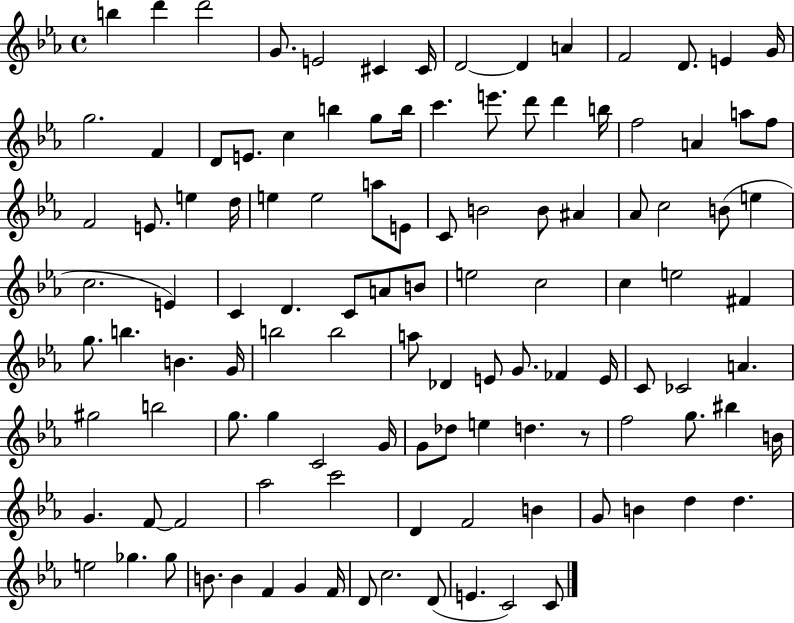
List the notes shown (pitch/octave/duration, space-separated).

B5/q D6/q D6/h G4/e. E4/h C#4/q C#4/s D4/h D4/q A4/q F4/h D4/e. E4/q G4/s G5/h. F4/q D4/e E4/e. C5/q B5/q G5/e B5/s C6/q. E6/e. D6/e D6/q B5/s F5/h A4/q A5/e F5/e F4/h E4/e. E5/q D5/s E5/q E5/h A5/e E4/e C4/e B4/h B4/e A#4/q Ab4/e C5/h B4/e E5/q C5/h. E4/q C4/q D4/q. C4/e A4/e B4/e E5/h C5/h C5/q E5/h F#4/q G5/e. B5/q. B4/q. G4/s B5/h B5/h A5/e Db4/q E4/e G4/e. Fb4/q E4/s C4/e Cb4/h A4/q. G#5/h B5/h G5/e. G5/q C4/h G4/s G4/e Db5/e E5/q D5/q. R/e F5/h G5/e. B#5/q B4/s G4/q. F4/e F4/h Ab5/h C6/h D4/q F4/h B4/q G4/e B4/q D5/q D5/q. E5/h Gb5/q. Gb5/e B4/e. B4/q F4/q G4/q F4/s D4/e C5/h. D4/e E4/q. C4/h C4/e